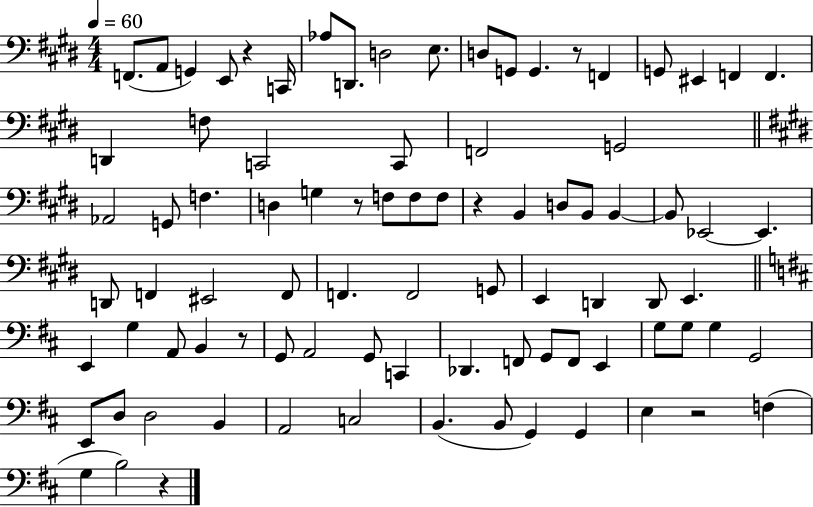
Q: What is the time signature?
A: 4/4